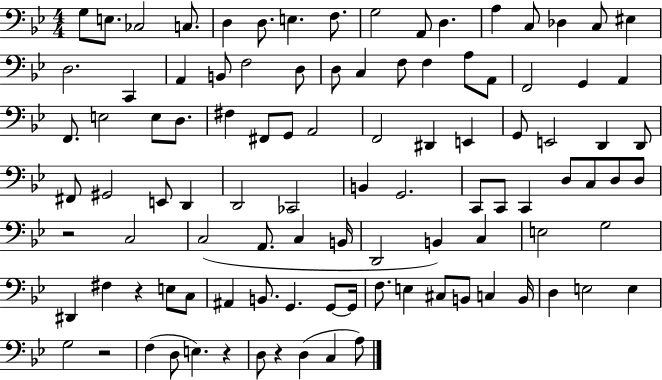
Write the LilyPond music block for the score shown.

{
  \clef bass
  \numericTimeSignature
  \time 4/4
  \key bes \major
  g8 e8. ces2 c8. | d4 d8. e4. f8. | g2 a,8 d4. | a4 c8 des4 c8 eis4 | \break d2. c,4 | a,4 b,8 f2 d8 | d8 c4 f8 f4 a8 a,8 | f,2 g,4 a,4 | \break f,8. e2 e8 d8. | fis4 fis,8 g,8 a,2 | f,2 dis,4 e,4 | g,8 e,2 d,4 d,8 | \break fis,8 gis,2 e,8 d,4 | d,2 ces,2 | b,4 g,2. | c,8 c,8 c,4 d8 c8 d8 d8 | \break r2 c2 | c2( a,8. c4 b,16 | d,2 b,4) c4 | e2 g2 | \break dis,4 fis4 r4 e8 c8 | ais,4 b,8. g,4. g,8~ g,16 | f8. e4 cis8 b,8 c4 b,16 | d4 e2 e4 | \break g2 r2 | f4( d8 e4.) r4 | d8 r4 d4( c4 a8) | \bar "|."
}